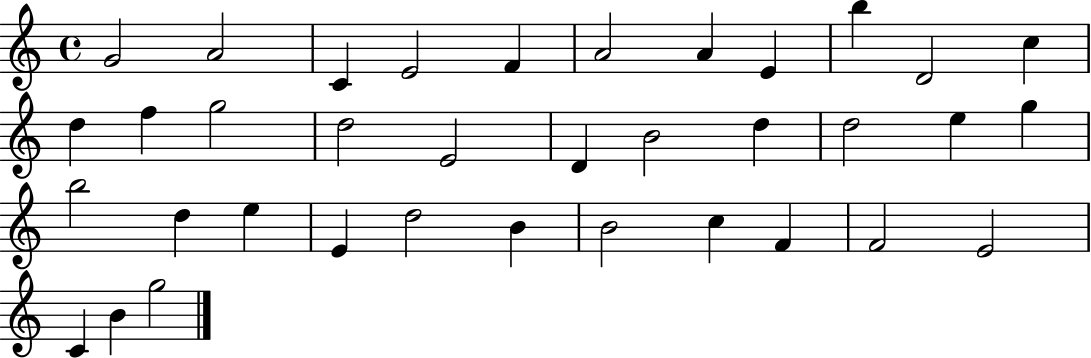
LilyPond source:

{
  \clef treble
  \time 4/4
  \defaultTimeSignature
  \key c \major
  g'2 a'2 | c'4 e'2 f'4 | a'2 a'4 e'4 | b''4 d'2 c''4 | \break d''4 f''4 g''2 | d''2 e'2 | d'4 b'2 d''4 | d''2 e''4 g''4 | \break b''2 d''4 e''4 | e'4 d''2 b'4 | b'2 c''4 f'4 | f'2 e'2 | \break c'4 b'4 g''2 | \bar "|."
}